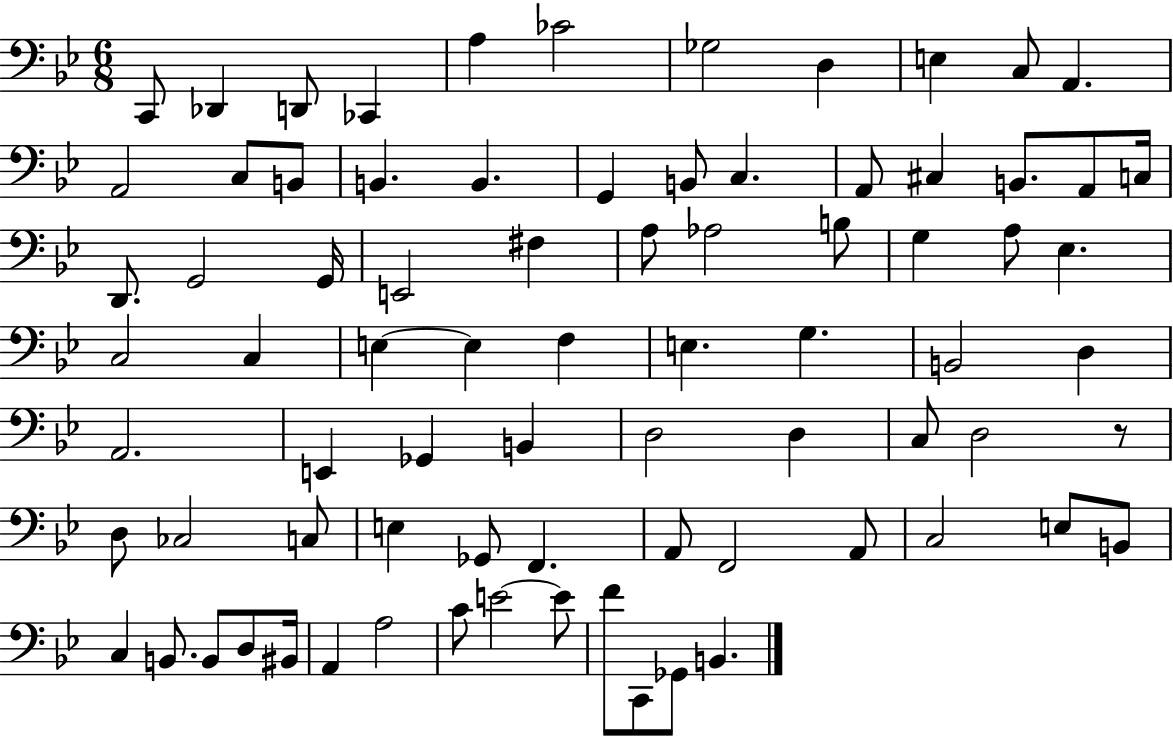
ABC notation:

X:1
T:
M:6/8
L:1/8
K:Bb clef=bass
C,, _D,,2 =D,, _C,,2 | A,2 _C4 | _G,4 D,2 | =E,2 C, A,,3 |
A,,4 C, =B,, | =B,,3 =B,,3 | G,,2 =B,, C,3 | A,, ^C,2 =B,,3/2 A,, =C,/2 |
D,,3/2 G,,4 G,,/2 | =E,,4 ^F,2 | A, _A,4 =B, | G,2 A, E,3 |
C,4 C,2 | =E,2- =E,2 F,2 | =E,3 G,3 | =B,,4 D,2 |
A,,6 | =E,,2 _G,,2 =B,,2 | D,4 D,2 | C, D,4 z |
D, _C,4 =C, | =E,2 _G,, F,,3 | A,, F,,4 A,, | C,4 =E, =B,, |
C,2 =B,,3/2 =B,, D, ^B,,/2 | A,,2 A,4 | C =E4- =E | F C,, _G,, =B,,3 |]